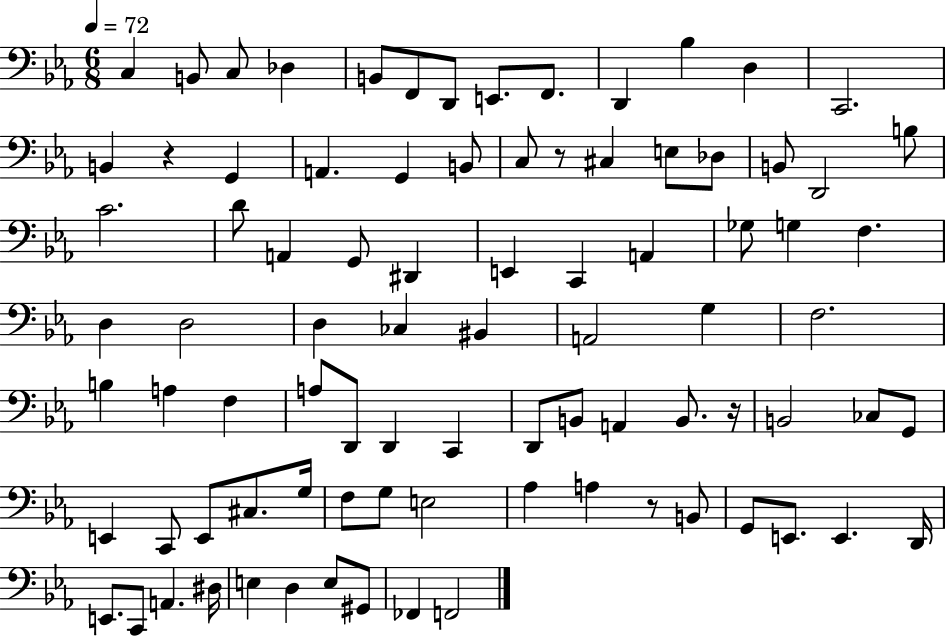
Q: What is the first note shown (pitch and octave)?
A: C3